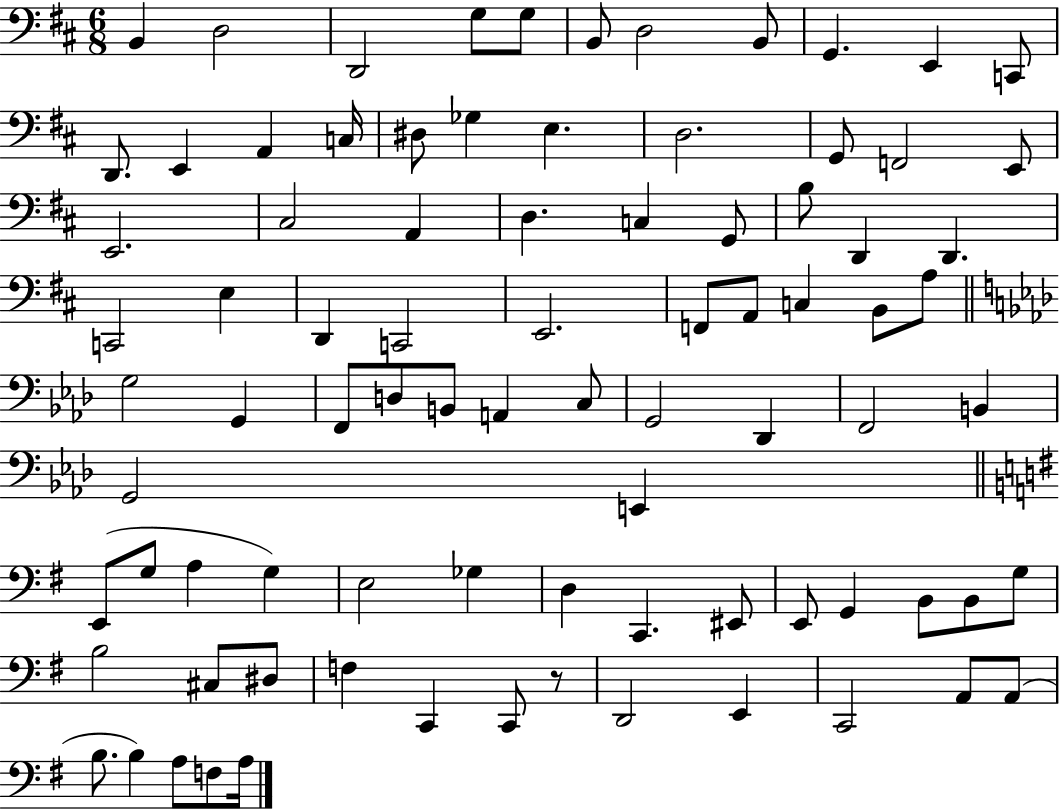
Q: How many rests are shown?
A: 1